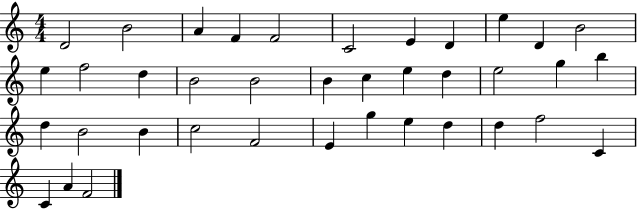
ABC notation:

X:1
T:
M:4/4
L:1/8
K:C
D4 B4 | A2 F2 F4 | C4 E2 D2 | e2 D2 B4 |
e2 f4 d2 | B4 B4 | B2 c2 e2 d2 | e4 g2 b2 |
d2 B4 B2 | c4 F4 | E2 g2 e2 d2 | d2 f4 C2 |
C2 A2 F4 |]